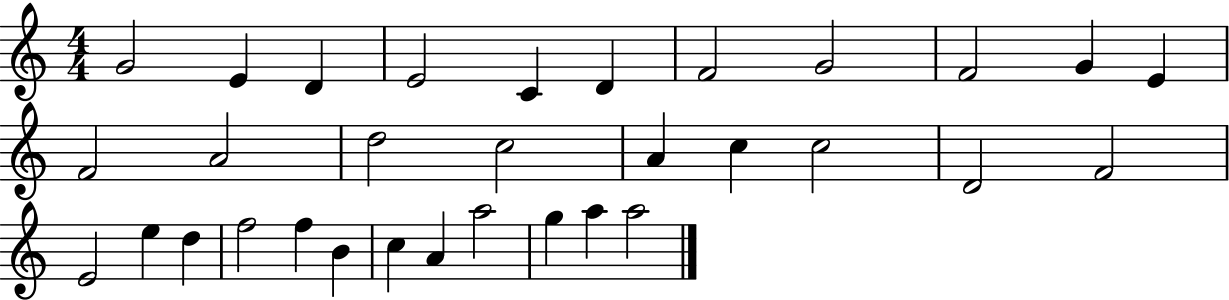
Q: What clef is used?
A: treble